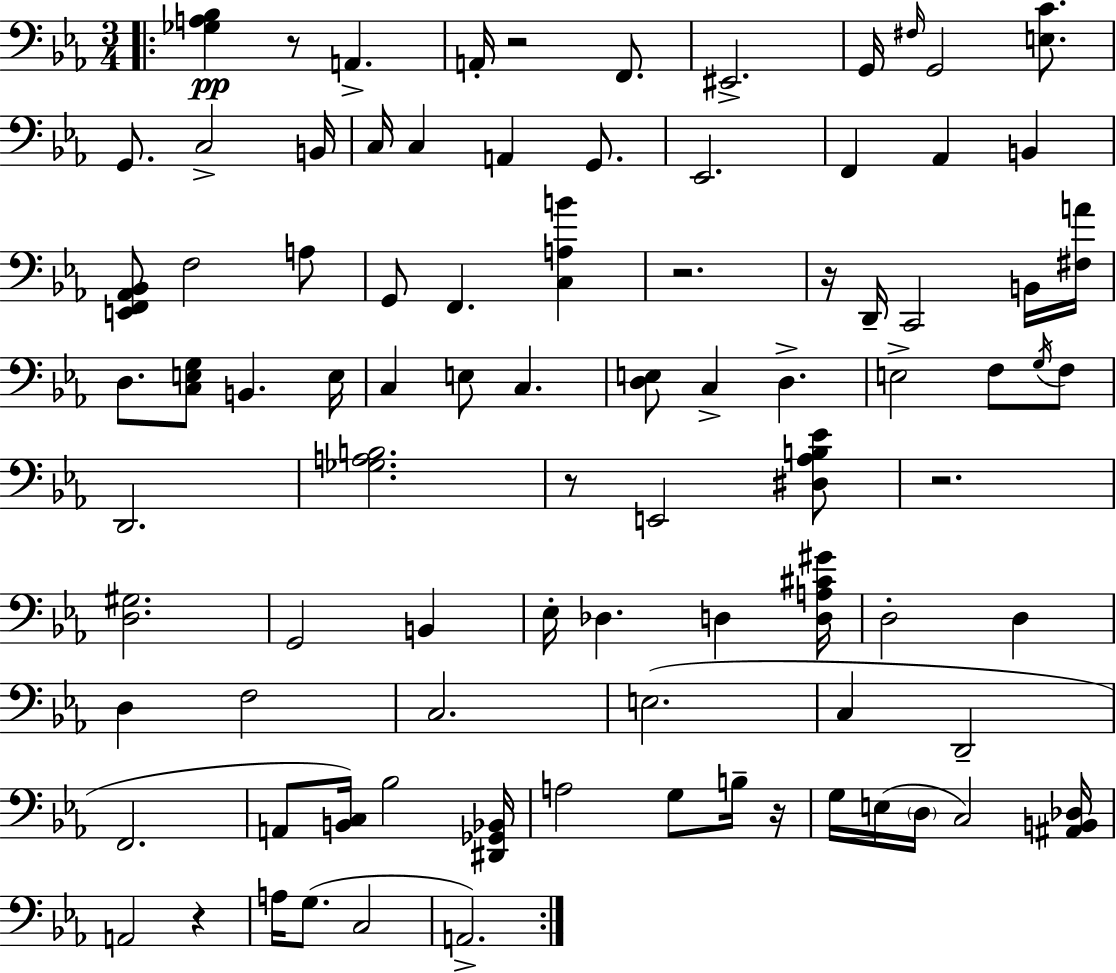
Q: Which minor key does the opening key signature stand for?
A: C minor